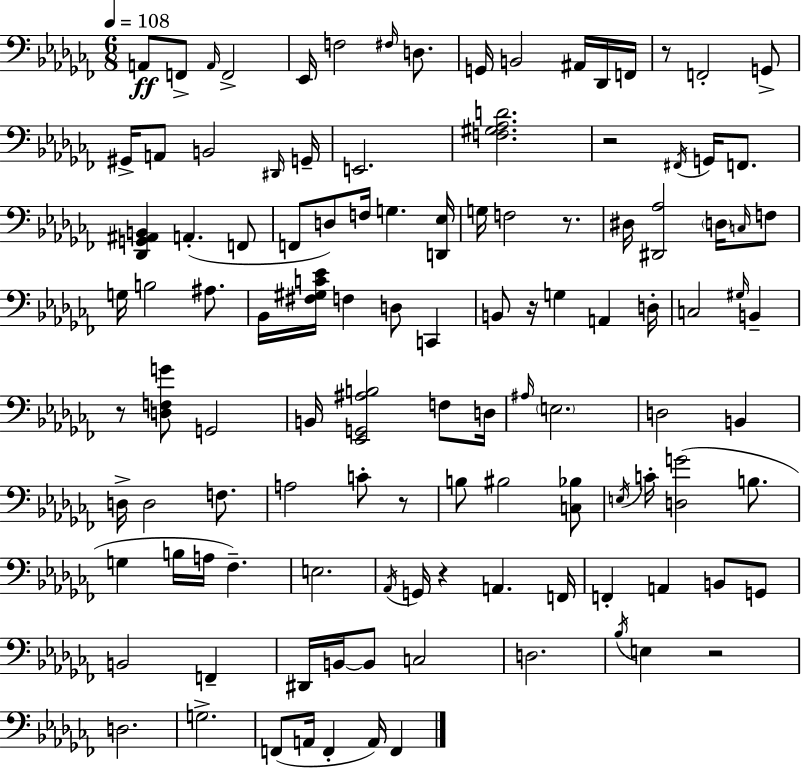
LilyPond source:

{
  \clef bass
  \numericTimeSignature
  \time 6/8
  \key aes \minor
  \tempo 4 = 108
  a,8\ff f,8-> \grace { a,16 } f,2-> | ees,16 f2 \grace { fis16 } d8. | g,16 b,2 ais,16 des,16 f,16 | r8 f,2-. g,8-> | \break gis,16-> a,8 b,2 \grace { dis,16 } g,16-- | e,2. | <f gis aes d'>2. | r2 \acciaccatura { fis,16 } g,16 f,8. | \break <des, g, ais, b,>4 a,4.-.( f,8 | f,8 d8) f16 g4. <d, ees>16 | g16 f2 r8. | dis16 <dis, aes>2 \parenthesize d16 \grace { c16 } f8 | \break g16 b2 ais8. | bes,16 <fis gis c' ees'>16 f4 d8 c,4 | b,8 r16 g4 a,4 d16-. | c2 \grace { gis16 } b,4-- | \break r8 <d f g'>8 g,2 | b,16 <ees, g, ais b>2 f8 d16 | \grace { ais16 } \parenthesize e2. | d2 b,4 | \break d16-> d2 f8. | a2 c'8-. r8 | b8 bis2 <c bes>8 | \acciaccatura { e16 } c'16-. <d g'>2( b8. | \break g4 b16 a16 fes4.--) | e2. | \acciaccatura { aes,16 } g,16 r4 a,4. f,16 | f,4-. a,4 b,8 g,8 | \break b,2 f,4-- | dis,16 b,16~ b,8 c2 | d2. | \acciaccatura { bes16 } e4 r2 | \break d2. | g2.-> | f,8( a,16 f,4-. a,16) f,4 | \bar "|."
}